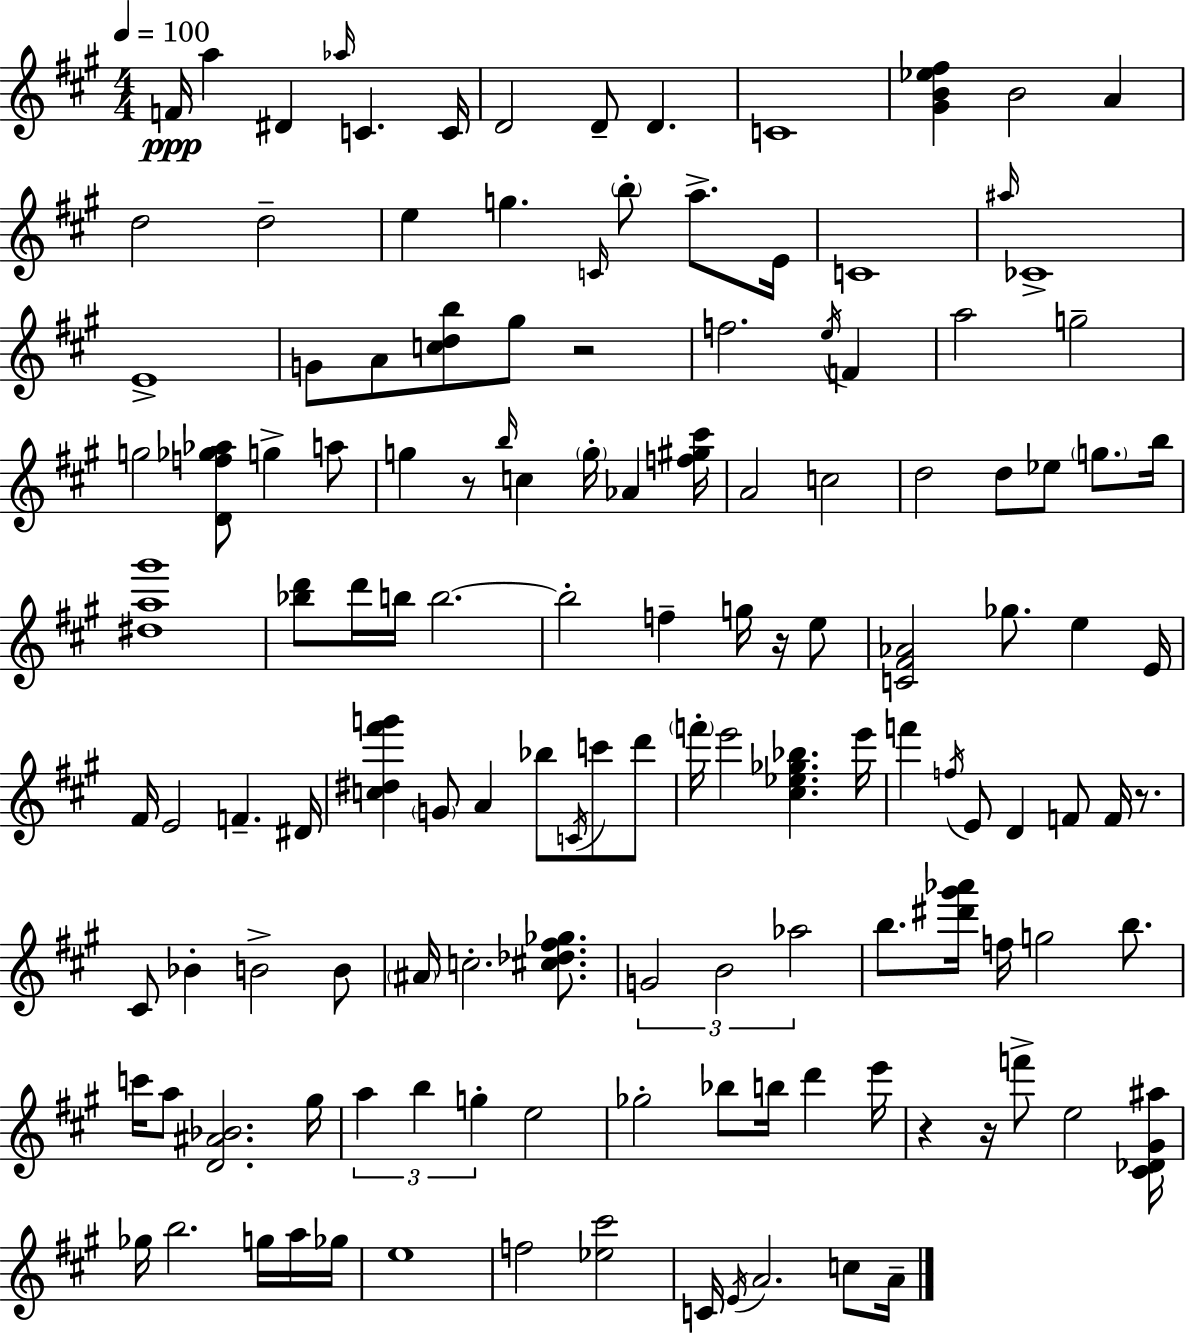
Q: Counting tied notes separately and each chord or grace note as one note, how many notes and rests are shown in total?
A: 135